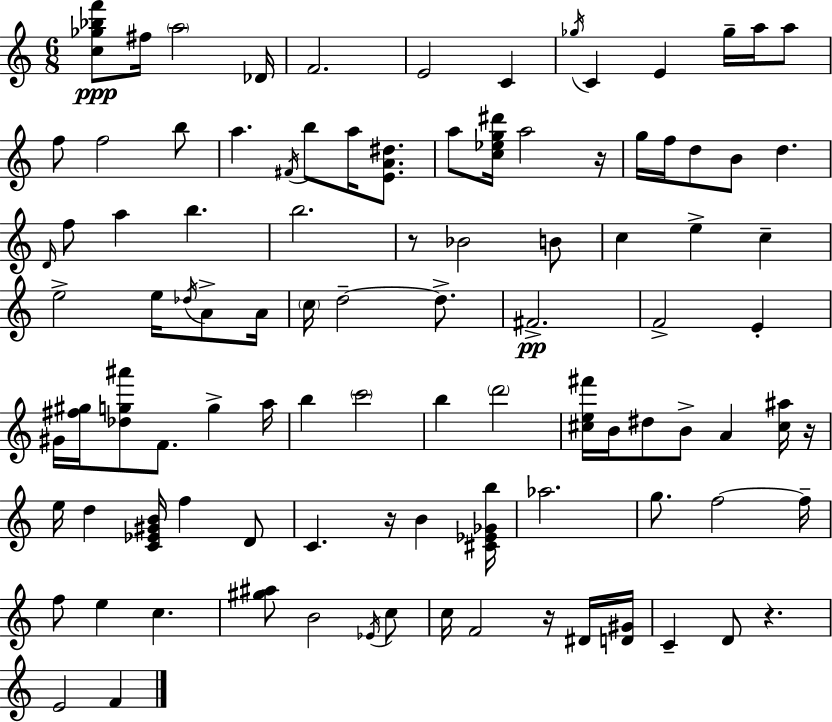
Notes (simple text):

[C5,Gb5,Bb5,F6]/e F#5/s A5/h Db4/s F4/h. E4/h C4/q {Gb5/s} C4/q E4/q Gb5/s A5/s A5/e F5/e F5/h B5/e A5/q. {F#4/s} B5/e A5/s [E4,A4,D#5]/e. A5/e [C5,Eb5,G5,D#6]/s A5/h R/s G5/s F5/s D5/e B4/e D5/q. {D4/s} F5/e A5/q B5/q. B5/h. R/e Bb4/h B4/e C5/q E5/q C5/q E5/h E5/s {Db5/s} A4/e A4/s C5/s D5/h D5/e. F#4/h. F4/h E4/q G#4/s [F#5,G#5]/s [Db5,G5,A#6]/e F4/e. G5/q A5/s B5/q C6/h B5/q D6/h [C#5,E5,F#6]/s B4/s D#5/e B4/e A4/q [C#5,A#5]/s R/s E5/s D5/q [C4,Eb4,G#4,B4]/s F5/q D4/e C4/q. R/s B4/q [C#4,Eb4,Gb4,B5]/s Ab5/h. G5/e. F5/h F5/s F5/e E5/q C5/q. [G#5,A#5]/e B4/h {Eb4/s} C5/e C5/s F4/h R/s D#4/s [D4,G#4]/s C4/q D4/e R/q. E4/h F4/q